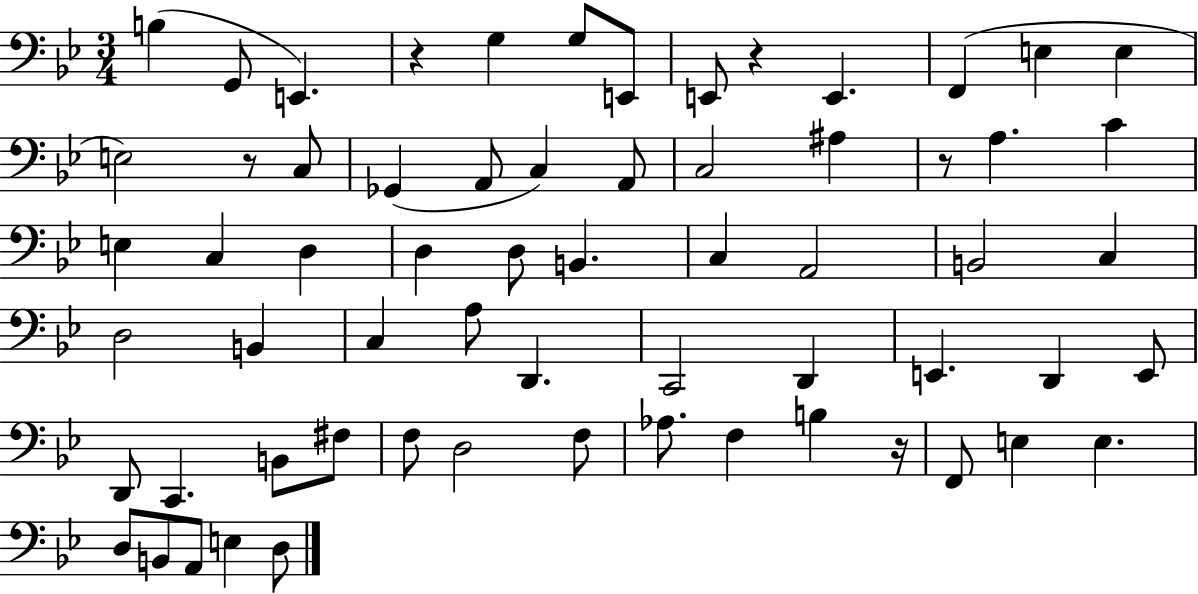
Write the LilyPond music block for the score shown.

{
  \clef bass
  \numericTimeSignature
  \time 3/4
  \key bes \major
  b4( g,8 e,4.) | r4 g4 g8 e,8 | e,8 r4 e,4. | f,4( e4 e4 | \break e2) r8 c8 | ges,4( a,8 c4) a,8 | c2 ais4 | r8 a4. c'4 | \break e4 c4 d4 | d4 d8 b,4. | c4 a,2 | b,2 c4 | \break d2 b,4 | c4 a8 d,4. | c,2 d,4 | e,4. d,4 e,8 | \break d,8 c,4. b,8 fis8 | f8 d2 f8 | aes8. f4 b4 r16 | f,8 e4 e4. | \break d8 b,8 a,8 e4 d8 | \bar "|."
}